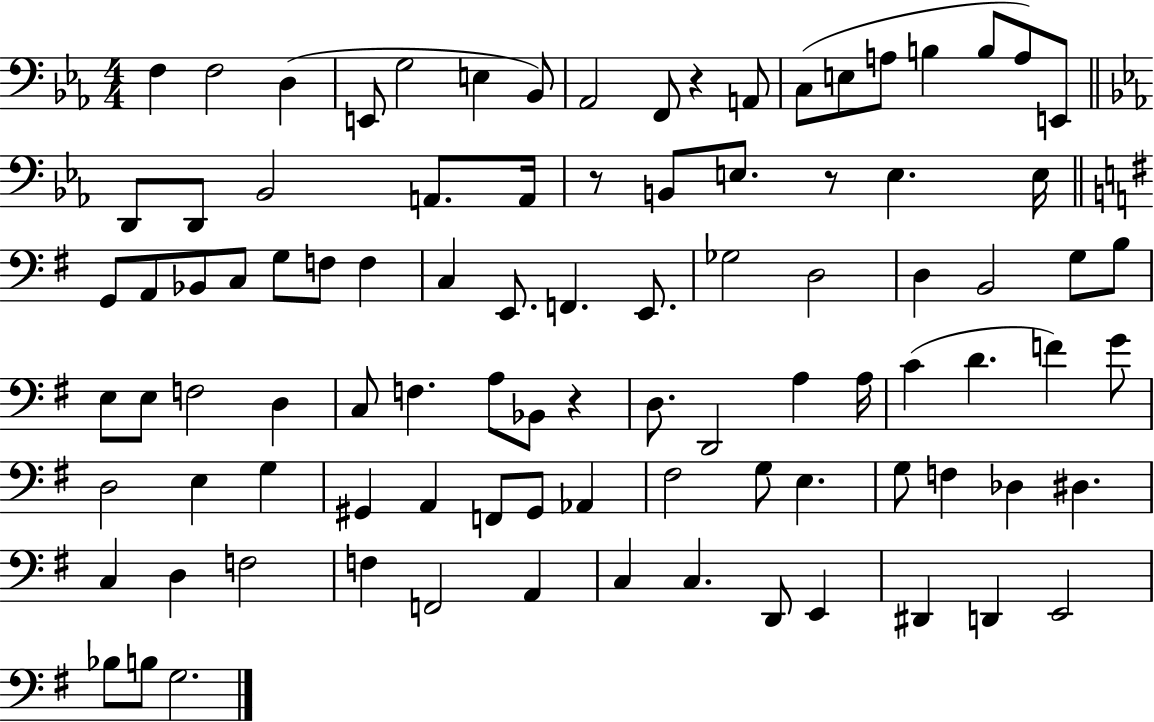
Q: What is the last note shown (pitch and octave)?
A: G3